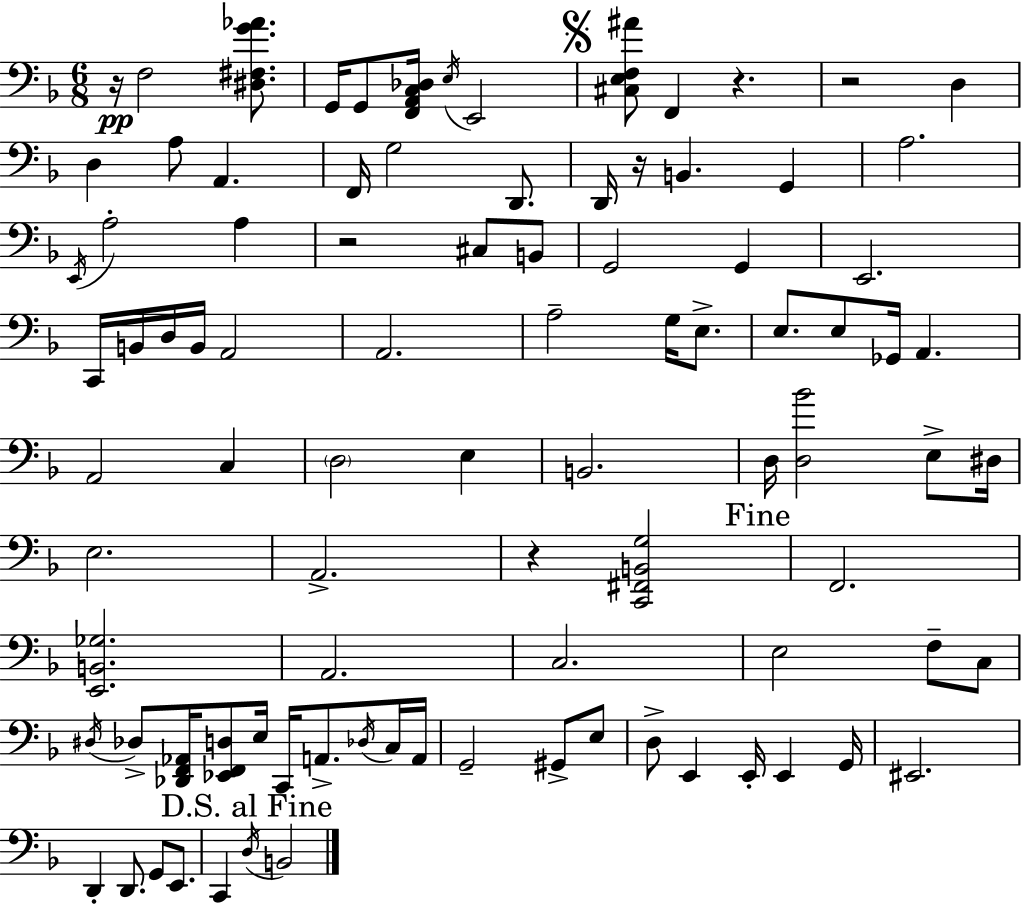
{
  \clef bass
  \numericTimeSignature
  \time 6/8
  \key f \major
  r16\pp f2 <dis fis g' aes'>8. | g,16 g,8 <f, a, c des>16 \acciaccatura { e16 } e,2 | \mark \markup { \musicglyph "scripts.segno" } <cis e f ais'>8 f,4 r4. | r2 d4 | \break d4 a8 a,4. | f,16 g2 d,8. | d,16 r16 b,4. g,4 | a2. | \break \acciaccatura { e,16 } a2-. a4 | r2 cis8 b,8 | g,2 g,4 | e,2. | \break c,16 b,16 d16 b,16 a,2 | a,2. | a2-- g16 e8.-> | e8. e8 ges,16 a,4. | \break a,2 c4 | \parenthesize d2 e4 | b,2. | d16 <d bes'>2 e8-> dis16 | \break e2. | a,2.-> | r4 <c, fis, b, g>2 | \once \override Score.RehearsalMark.break-visibility = #begin-of-line-invisible \once \override Score.RehearsalMark.self-alignment-X = #RIGHT \mark "Fine" f,2. | \break <e, b, ges>2. | a,2. | c2. | e2 f8-- c8 | \break \acciaccatura { dis16 } des8-> <des, f, aes,>16 <ees, f, d>8 e16 c,16 a,8.-> \acciaccatura { des16 } c16 a,16 | g,2-- gis,8-> e8 | d8-> e,4 e,16-. e,4 g,16 | eis,2. | \break d,4-. d,8. g,8 e,8. | c,4 \acciaccatura { d16 } b,2 | \once \override Score.RehearsalMark.break-visibility = #begin-of-line-invisible \once \override Score.RehearsalMark.self-alignment-X = #RIGHT \mark "D.S. al Fine" \bar "|."
}